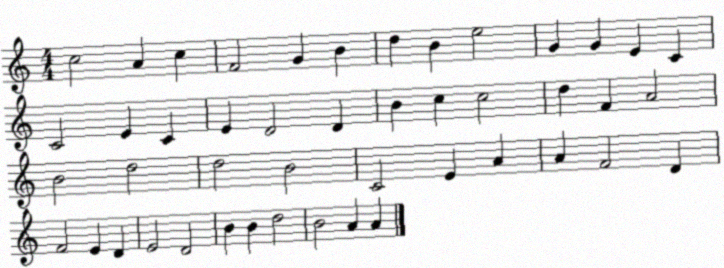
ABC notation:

X:1
T:
M:4/4
L:1/8
K:C
c4 A2 c2 | F4 G2 B2 | d2 B2 e4 | G2 G2 E2 C2 |
C4 E2 C2 | E2 D4 D2 | B2 c2 c4 | d2 F2 A4 |
B4 d4 | d4 B4 | C4 E2 A2 | A2 F4 D2 |
F4 E2 D2 | E4 D4 | B2 B2 d4 | B4 A2 A2 |]